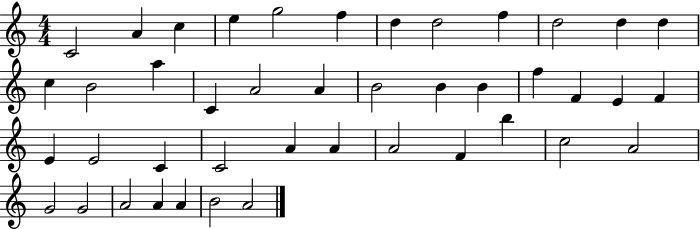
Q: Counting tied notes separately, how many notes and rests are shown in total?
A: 43